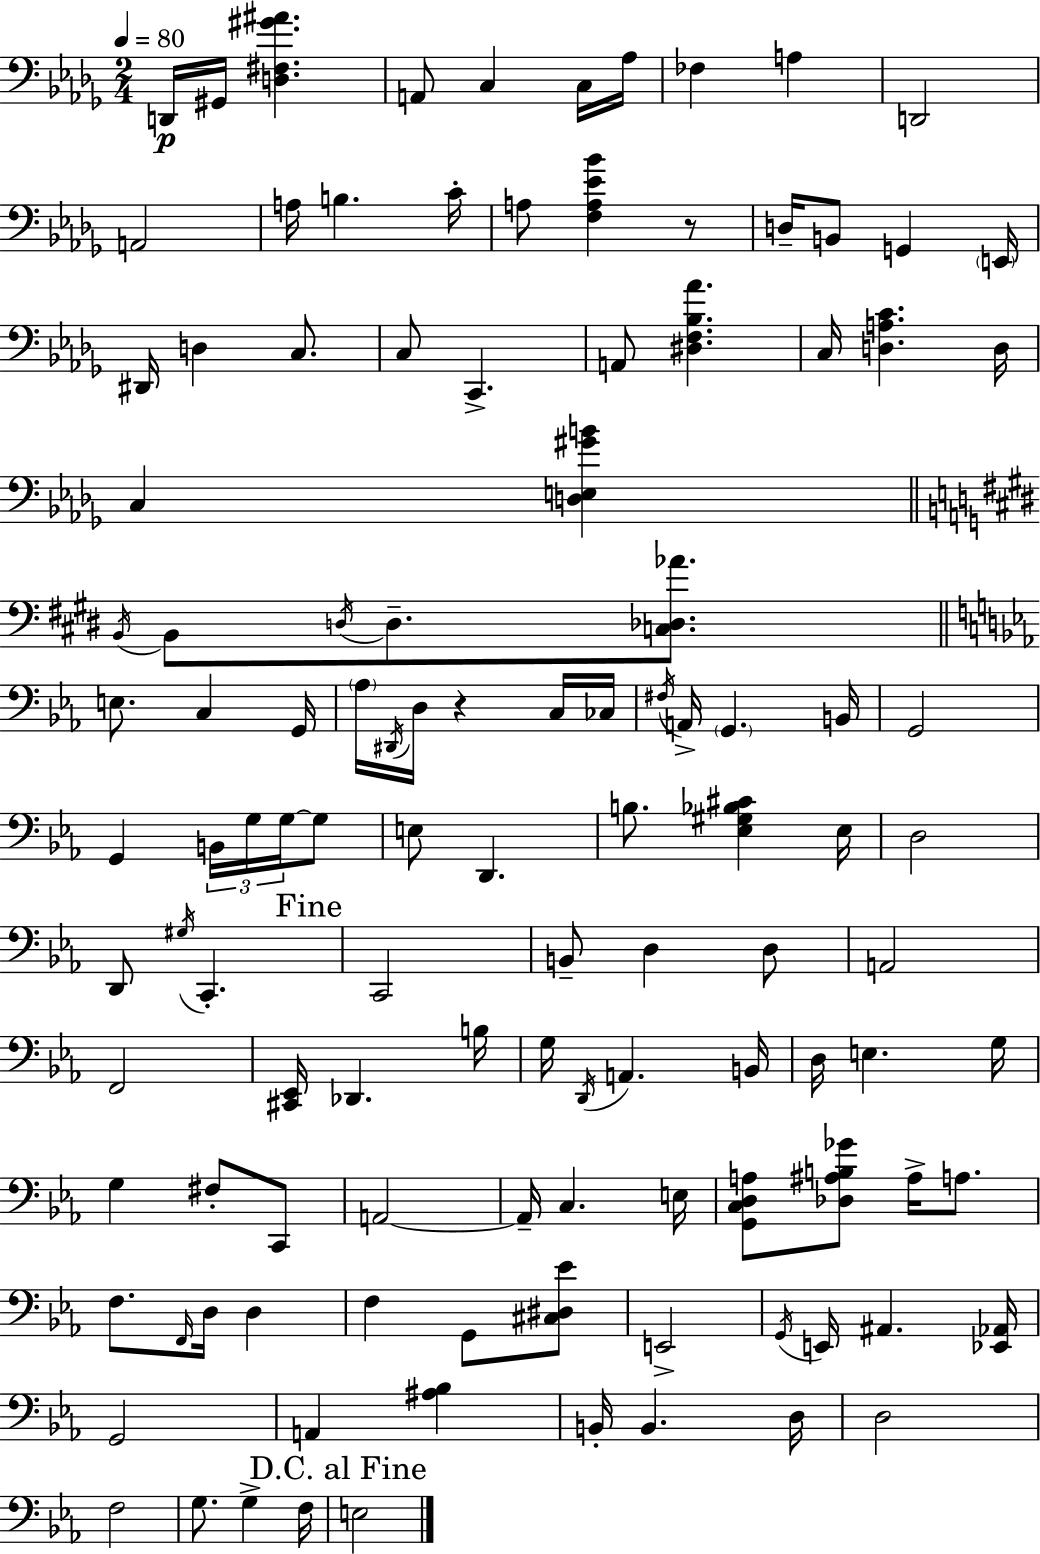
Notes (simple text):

D2/s G#2/s [D3,F#3,G#4,A#4]/q. A2/e C3/q C3/s Ab3/s Fb3/q A3/q D2/h A2/h A3/s B3/q. C4/s A3/e [F3,A3,Eb4,Bb4]/q R/e D3/s B2/e G2/q E2/s D#2/s D3/q C3/e. C3/e C2/q. A2/e [D#3,F3,Bb3,Ab4]/q. C3/s [D3,A3,C4]/q. D3/s C3/q [D3,E3,G#4,B4]/q {B2/s} B2/e {D3/s} D3/e. [C3,Db3,Ab4]/e. E3/e. C3/q G2/s Ab3/s {D#2/s} D3/s R/q C3/s Cb3/s {F#3/s} A2/s G2/q. B2/s G2/h G2/q 3(B2/s G3/s G3/s) G3/e E3/e D2/q. B3/e. [Eb3,G#3,Bb3,C#4]/q Eb3/s D3/h D2/e {G#3/s} C2/q. C2/h B2/e D3/q D3/e A2/h F2/h [C#2,Eb2]/s Db2/q. B3/s G3/s {D2/s} A2/q. B2/s D3/s E3/q. G3/s G3/q F#3/e C2/e A2/h A2/s C3/q. E3/s [G2,C3,D3,A3]/e [Db3,A#3,B3,Gb4]/e A#3/s A3/e. F3/e. {F2/s} D3/s D3/q F3/q G2/e [C#3,D#3,Eb4]/e E2/h {G2/s} E2/s A#2/q. [Eb2,Ab2]/s G2/h A2/q [A#3,Bb3]/q B2/s B2/q. D3/s D3/h F3/h G3/e. G3/q F3/s E3/h